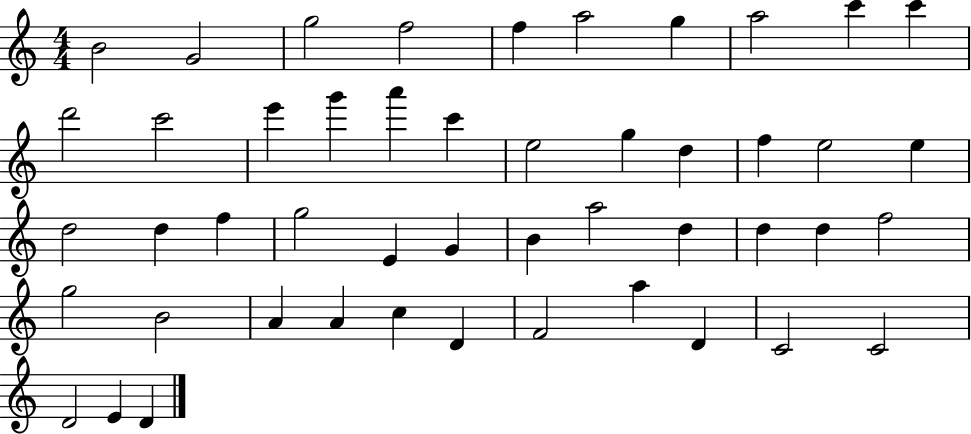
X:1
T:
M:4/4
L:1/8
K:C
B4 G4 | g4 f4 | f2 a4 g2 | a4 c'2 c'2 |
d'4 c'4 | e'2 g'2 a'2 c'2 | e4 g2 d2 | f2 e4 e2 |
d4 d2 f2 | g4 E2 G2 | B2 a4 d2 | d2 d2 f4 |
g4 B4 | A2 A2 c2 D2 | F4 a2 D2 | C4 C4 |
D4 E2 D2 |]